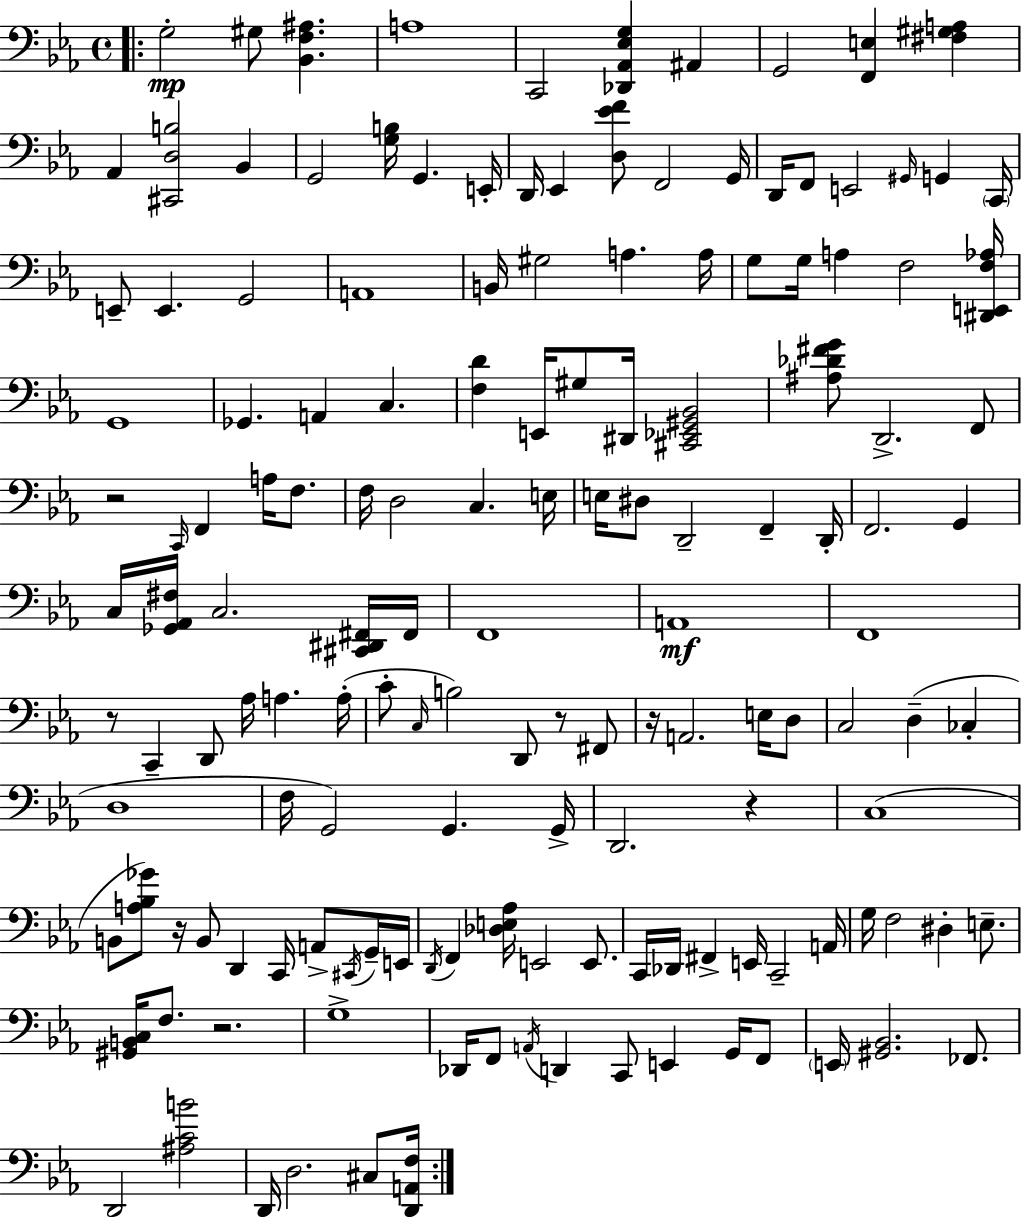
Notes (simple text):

G3/h G#3/e [Bb2,F3,A#3]/q. A3/w C2/h [Db2,Ab2,Eb3,G3]/q A#2/q G2/h [F2,E3]/q [F#3,G#3,A3]/q Ab2/q [C#2,D3,B3]/h Bb2/q G2/h [G3,B3]/s G2/q. E2/s D2/s Eb2/q [D3,Eb4,F4]/e F2/h G2/s D2/s F2/e E2/h {G#2/s} G2/q C2/s E2/e E2/q. G2/h A2/w B2/s G#3/h A3/q. A3/s G3/e G3/s A3/q F3/h [D#2,E2,F3,Ab3]/s G2/w Gb2/q. A2/q C3/q. [F3,D4]/q E2/s G#3/e D#2/s [C#2,Eb2,G#2,Bb2]/h [A#3,Db4,F#4,G4]/e D2/h. F2/e R/h {C2/s} F2/q A3/s F3/e. F3/s D3/h C3/q. E3/s E3/s D#3/e D2/h F2/q D2/s F2/h. G2/q C3/s [Gb2,Ab2,F#3]/s C3/h. [C#2,D#2,F#2]/s F#2/s F2/w A2/w F2/w R/e C2/q D2/e Ab3/s A3/q. A3/s C4/e {C3/s} B3/h D2/e R/e F#2/e R/s A2/h. E3/s D3/e C3/h D3/q Cb3/q D3/w F3/s G2/h G2/q. G2/s D2/h. R/q C3/w B2/e [A3,Bb3,Gb4]/e R/s B2/e D2/q C2/s A2/e {C#2/s} G2/s E2/s {D2/s} F2/q [Db3,E3,Ab3]/s E2/h E2/e. C2/s Db2/s F#2/q E2/s C2/h A2/s G3/s F3/h D#3/q E3/e. [G#2,B2,C3]/s F3/e. R/h. G3/w Db2/s F2/e {A2/s} D2/q C2/e E2/q G2/s F2/e E2/s [G#2,Bb2]/h. Fb2/e. D2/h [A#3,C4,B4]/h D2/s D3/h. C#3/e [D2,A2,F3]/s